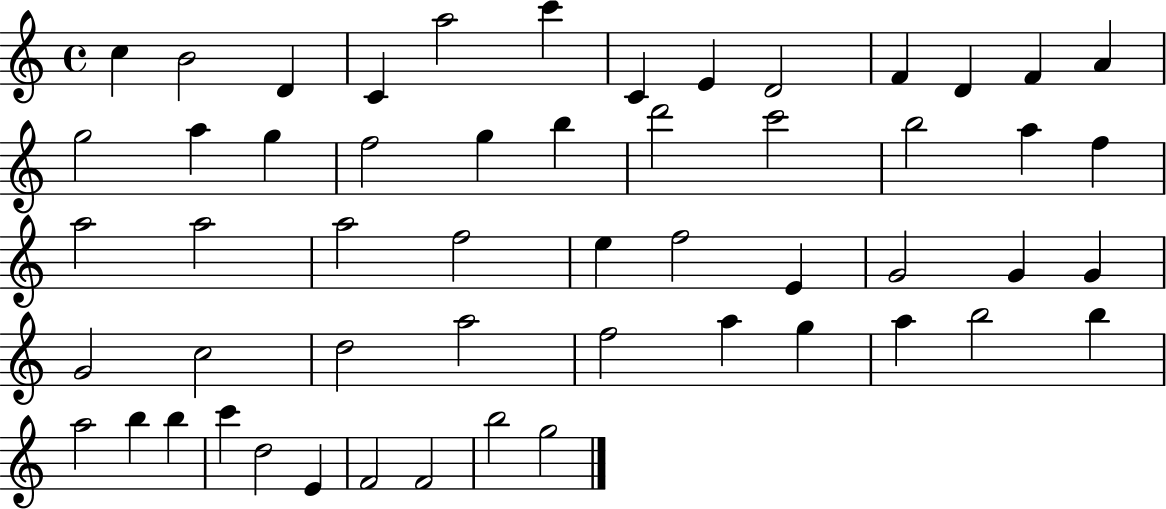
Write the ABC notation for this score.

X:1
T:
M:C
L:1/8
K:C
c2 B4 D2 | C2 a4 c'2 | C2 E2 D4 | F2 D2 F2 A2 |
g4 a2 g2 | f4 g2 b2 | d'4 c'4 | b4 a2 f2 |
a4 a4 | a4 f4 | e2 f4 E2 | G4 G2 G2 |
G4 c4 | d4 a4 | f4 a2 g2 | a2 b4 b2 |
a4 b2 b2 | c'2 d4 E2 | F4 F4 | b4 g4 |]